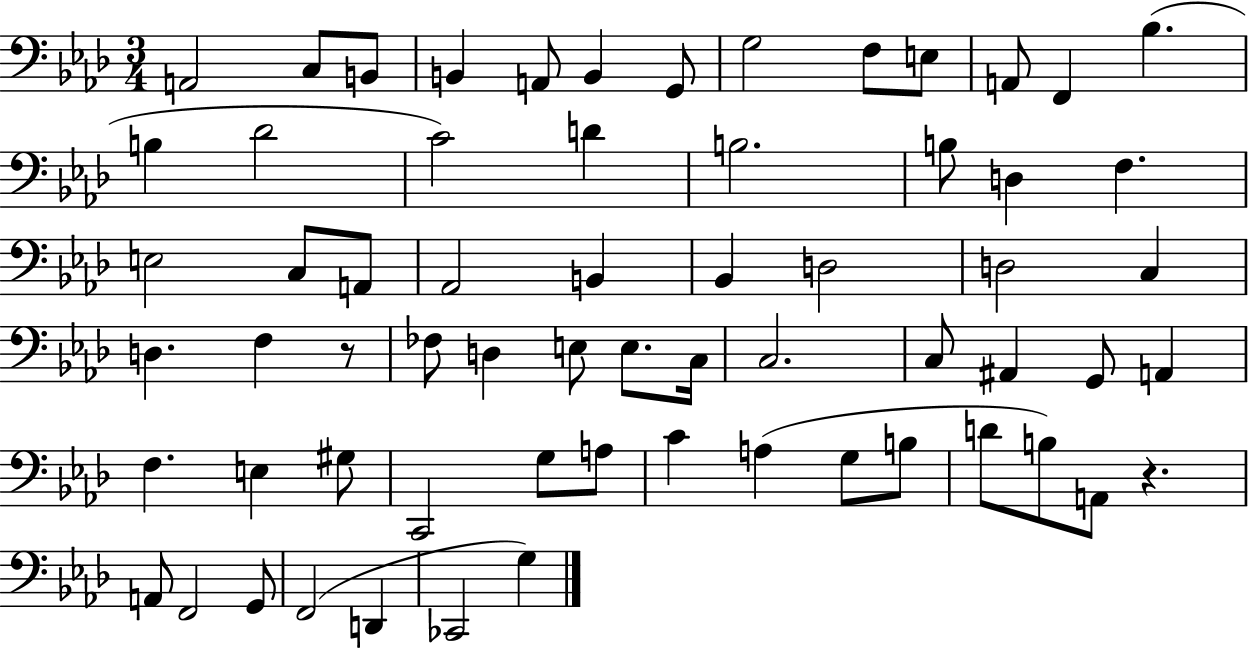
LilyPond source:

{
  \clef bass
  \numericTimeSignature
  \time 3/4
  \key aes \major
  a,2 c8 b,8 | b,4 a,8 b,4 g,8 | g2 f8 e8 | a,8 f,4 bes4.( | \break b4 des'2 | c'2) d'4 | b2. | b8 d4 f4. | \break e2 c8 a,8 | aes,2 b,4 | bes,4 d2 | d2 c4 | \break d4. f4 r8 | fes8 d4 e8 e8. c16 | c2. | c8 ais,4 g,8 a,4 | \break f4. e4 gis8 | c,2 g8 a8 | c'4 a4( g8 b8 | d'8 b8) a,8 r4. | \break a,8 f,2 g,8 | f,2( d,4 | ces,2 g4) | \bar "|."
}